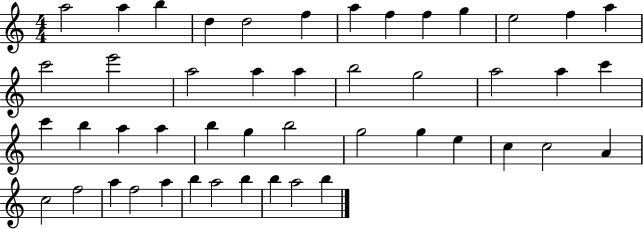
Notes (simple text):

A5/h A5/q B5/q D5/q D5/h F5/q A5/q F5/q F5/q G5/q E5/h F5/q A5/q C6/h E6/h A5/h A5/q A5/q B5/h G5/h A5/h A5/q C6/q C6/q B5/q A5/q A5/q B5/q G5/q B5/h G5/h G5/q E5/q C5/q C5/h A4/q C5/h F5/h A5/q F5/h A5/q B5/q A5/h B5/q B5/q A5/h B5/q